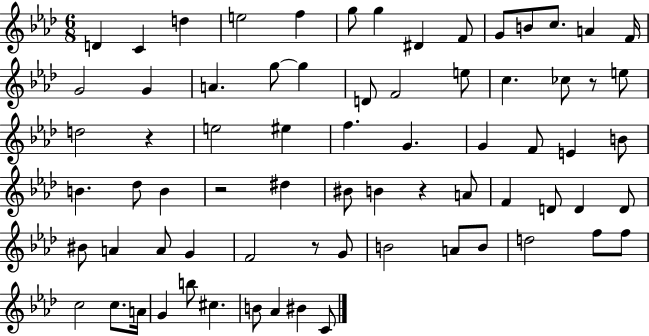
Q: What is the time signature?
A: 6/8